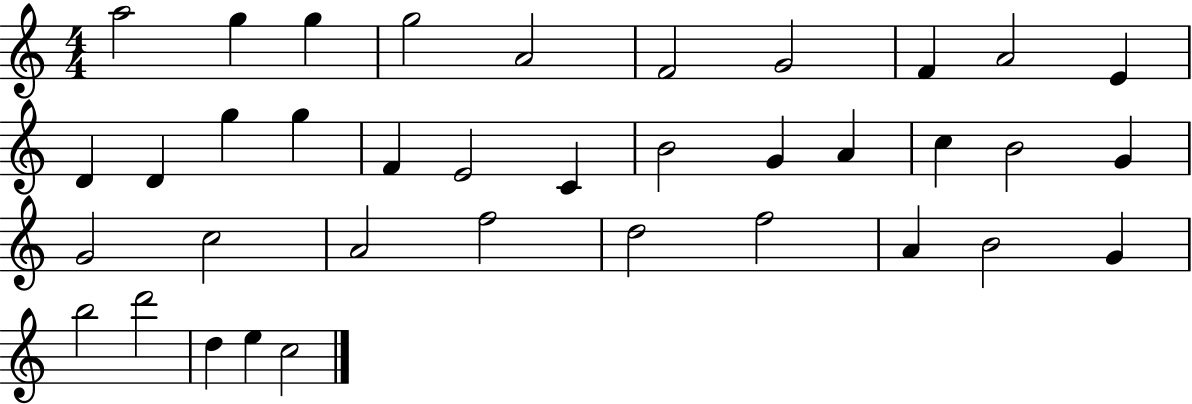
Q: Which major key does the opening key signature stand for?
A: C major